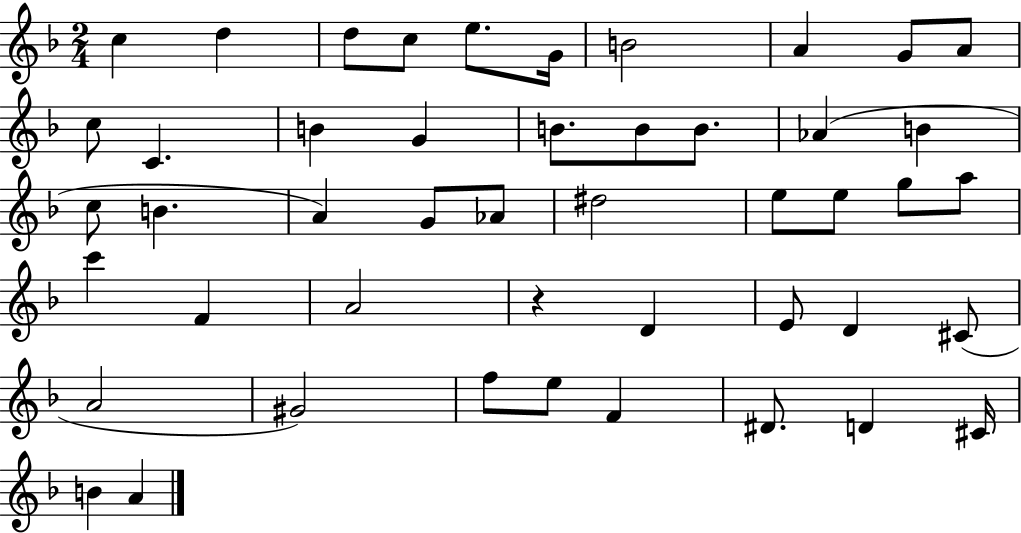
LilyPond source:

{
  \clef treble
  \numericTimeSignature
  \time 2/4
  \key f \major
  c''4 d''4 | d''8 c''8 e''8. g'16 | b'2 | a'4 g'8 a'8 | \break c''8 c'4. | b'4 g'4 | b'8. b'8 b'8. | aes'4( b'4 | \break c''8 b'4. | a'4) g'8 aes'8 | dis''2 | e''8 e''8 g''8 a''8 | \break c'''4 f'4 | a'2 | r4 d'4 | e'8 d'4 cis'8( | \break a'2 | gis'2) | f''8 e''8 f'4 | dis'8. d'4 cis'16 | \break b'4 a'4 | \bar "|."
}